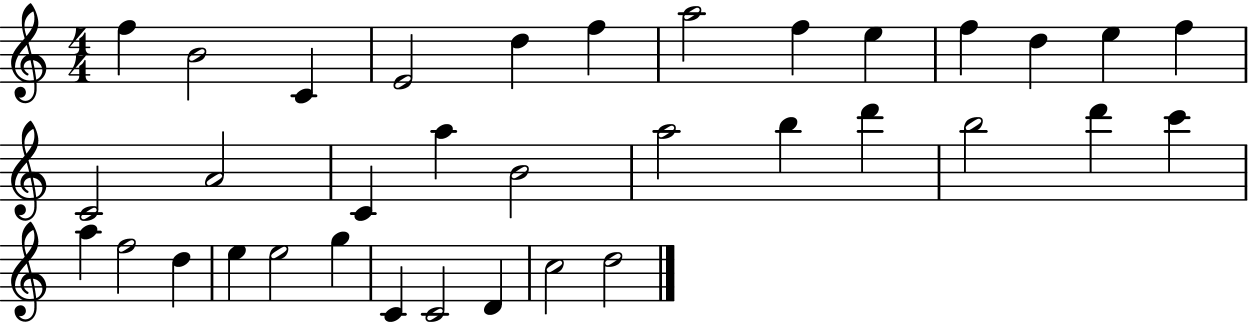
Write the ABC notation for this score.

X:1
T:
M:4/4
L:1/8
K:C
f2 B4 C2 | E4 d2 f2 | a4 f2 e2 | f2 d2 e2 f2 |
C4 A4 | C2 a2 B4 | a4 b2 d'2 | b4 d'2 c'2 |
a2 f4 d2 | e2 e4 g2 | C2 C4 D2 | c4 d4 |]